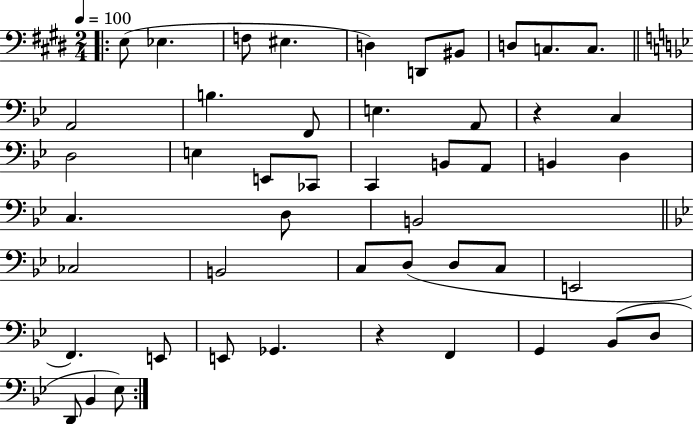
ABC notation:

X:1
T:
M:2/4
L:1/8
Q:1/4=100
K:E clef=bass
|: (E, _E,3 | =F, ^E,3 | =D,2) =D,, ^B,, | =D, =C,3/2 =C,3/2 ||
K:Bb clef=bass
A,,4 | =B,3 F,, | =E,3 A,, | z2 C,2 |
D,4 | =E,2 =E,, _C,, | C,,2 =B,, A,, | =B,,2 D,2 |
C,3 D, | =B,,4 ||
K:Bb clef=bass
_C,4 | =B,,4 | C, (D, D, C, | =E,,4 |
F,,3) =E,, | =E,, _G,,3 | z2 F,,2 | G,,2 (B,, D, |
D,, B,,2 E,) :|